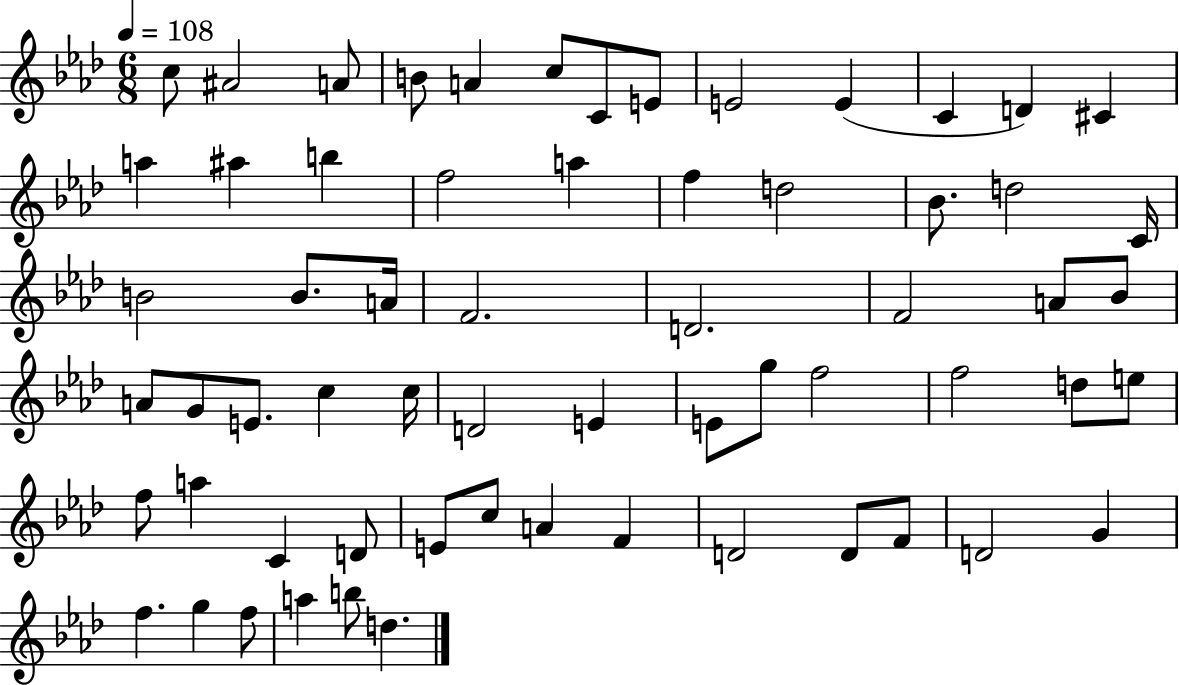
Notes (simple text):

C5/e A#4/h A4/e B4/e A4/q C5/e C4/e E4/e E4/h E4/q C4/q D4/q C#4/q A5/q A#5/q B5/q F5/h A5/q F5/q D5/h Bb4/e. D5/h C4/s B4/h B4/e. A4/s F4/h. D4/h. F4/h A4/e Bb4/e A4/e G4/e E4/e. C5/q C5/s D4/h E4/q E4/e G5/e F5/h F5/h D5/e E5/e F5/e A5/q C4/q D4/e E4/e C5/e A4/q F4/q D4/h D4/e F4/e D4/h G4/q F5/q. G5/q F5/e A5/q B5/e D5/q.